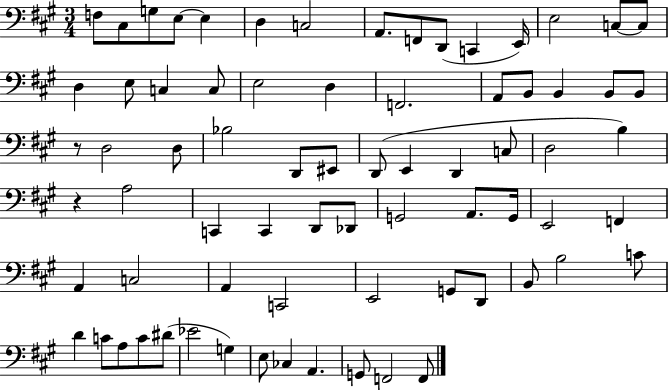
F3/e C#3/e G3/e E3/e E3/q D3/q C3/h A2/e. F2/e D2/e C2/q E2/s E3/h C3/e C3/e D3/q E3/e C3/q C3/e E3/h D3/q F2/h. A2/e B2/e B2/q B2/e B2/e R/e D3/h D3/e Bb3/h D2/e E#2/e D2/e E2/q D2/q C3/e D3/h B3/q R/q A3/h C2/q C2/q D2/e Db2/e G2/h A2/e. G2/s E2/h F2/q A2/q C3/h A2/q C2/h E2/h G2/e D2/e B2/e B3/h C4/e D4/q C4/e A3/e C4/e D#4/e Eb4/h G3/q E3/e Cb3/q A2/q. G2/e F2/h F2/e